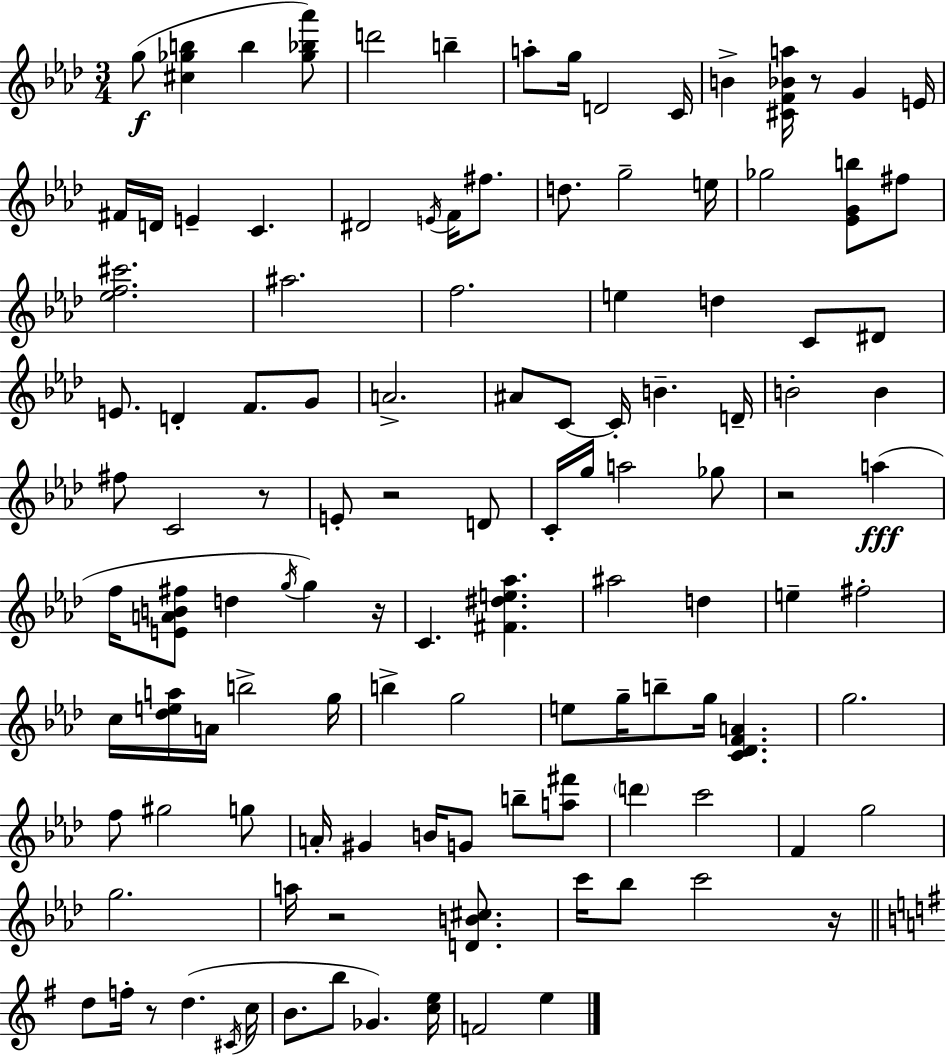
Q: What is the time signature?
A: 3/4